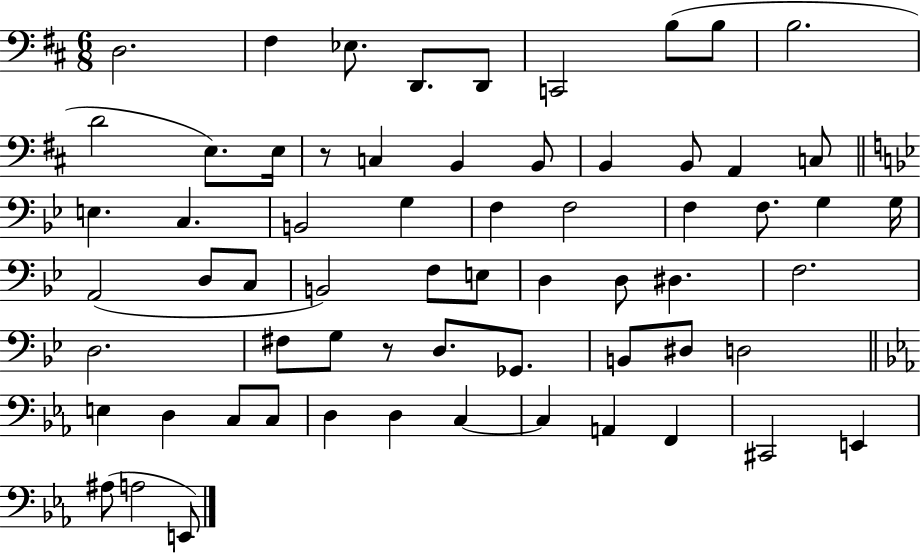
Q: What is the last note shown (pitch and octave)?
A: E2